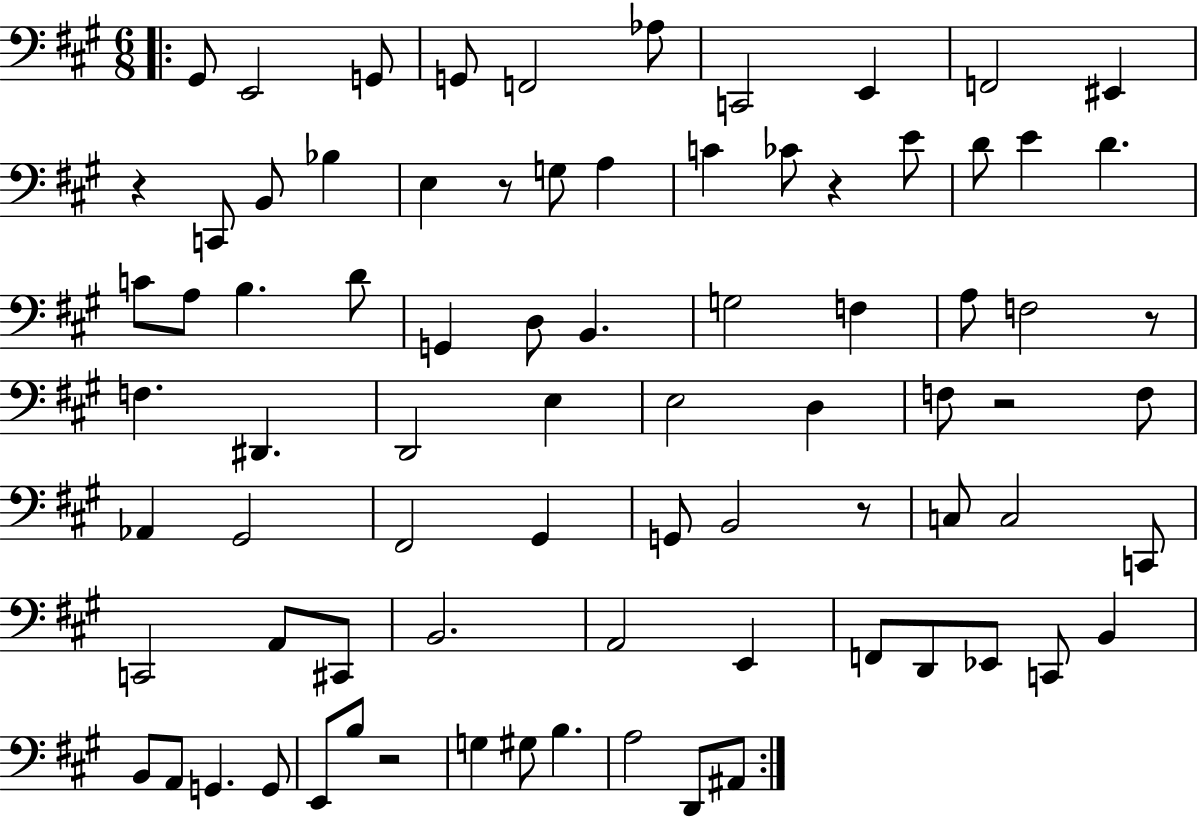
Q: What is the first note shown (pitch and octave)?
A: G#2